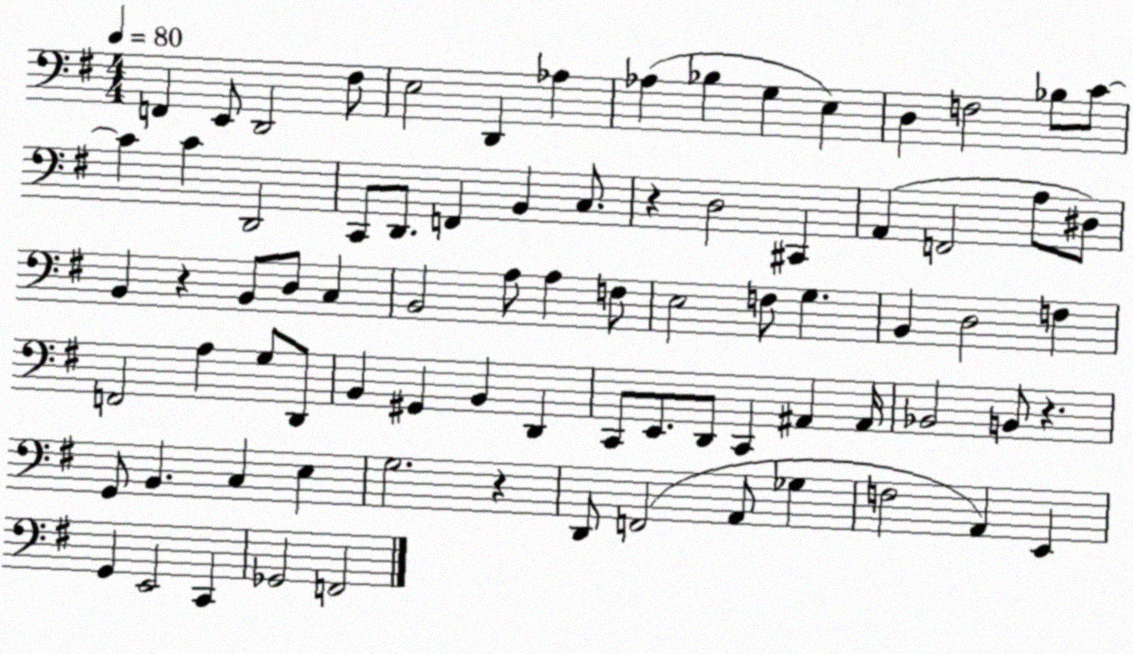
X:1
T:
M:4/4
L:1/8
Q:1/4=80
K:G clef=bass
=F,,2 E,, D,,4 ^F, | E,4 D,,2 _A,2 | (_A,2 _B,2 G,2 E,2) | D,2 =F,4 _B, C- |
C2 C2 D,,4 | C,, D,,3/2 =F,,2 B,,2 C,3/2 | z2 D,4 ^C,,2 | (A,,2 =F,,4 A, ^D,) |
B,,2 z2 B,, D, C,2 | B,,4 A, A,2 =F, | E,4 =F, G,3 | B,,2 D,4 =F,2 |
=F,,4 A,2 G, D,, | B,,2 ^G,,2 B,,2 D,,2 | C,, E,,3/2 D,, C,,2 ^A,,2 ^A,,/2 | _B,,4 =B,, z3 |
G,, B,,3 C,2 E,2 | G,6 z2 | D,, (=F,,4 A,, _G,2 | =F,4 A,,2) E,,2 |
G,,2 E,,4 C,,2 | _G,,4 =F,,4 |]